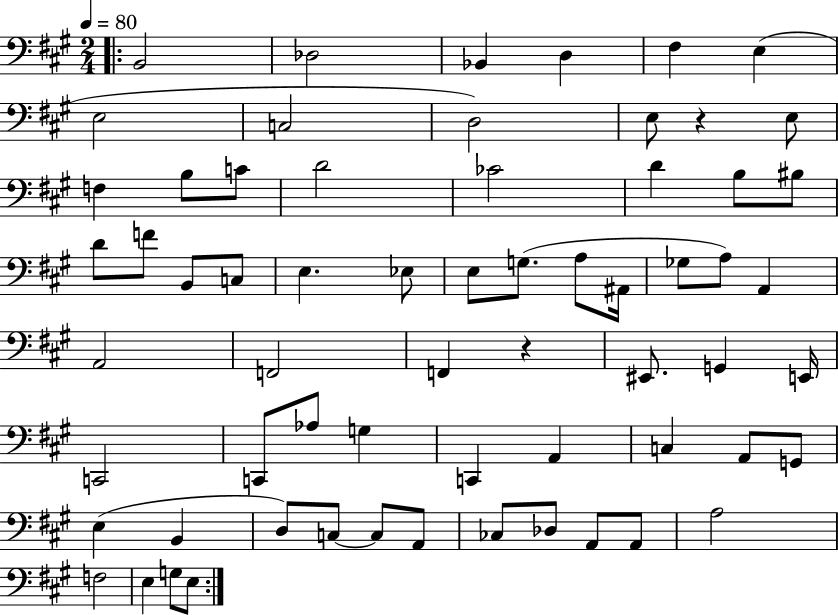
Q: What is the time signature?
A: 2/4